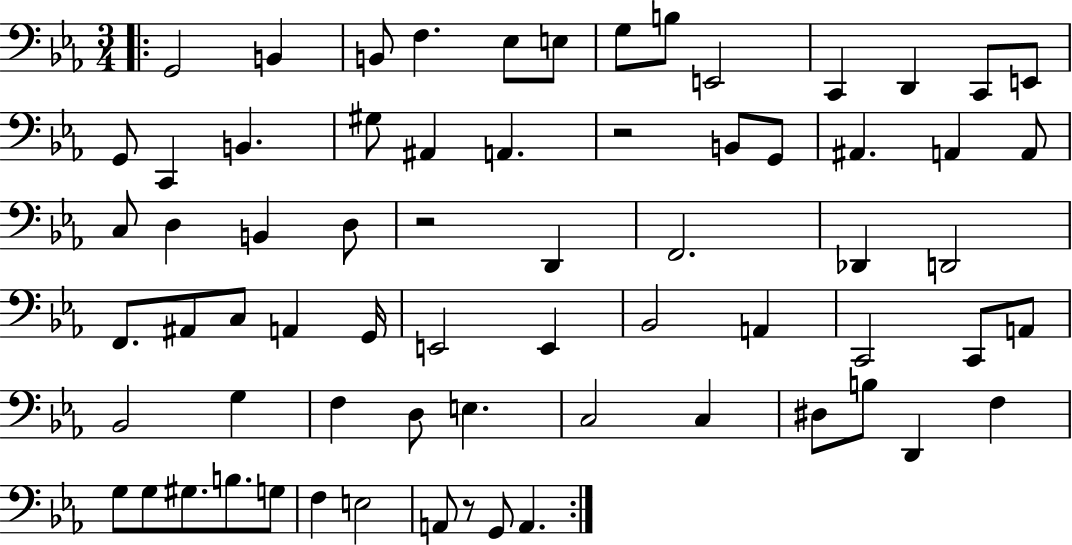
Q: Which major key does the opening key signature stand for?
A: Eb major